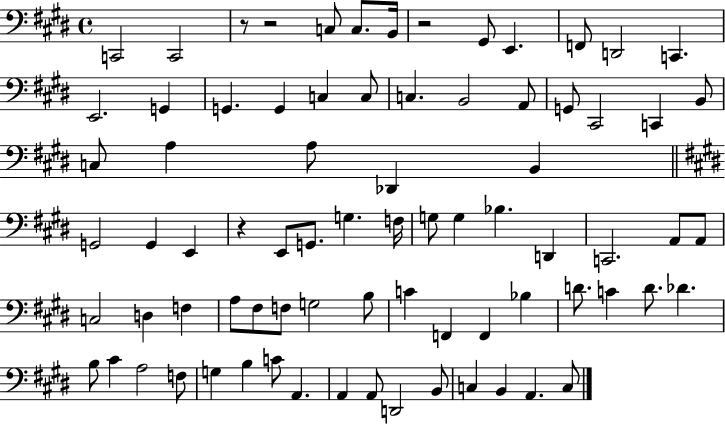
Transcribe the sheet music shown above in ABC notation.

X:1
T:
M:C
L:1/8
K:E clef=bass
=C,,4 =C,,4 | z z4 =C, =C,3/2 B,,/2 | z4 G,, E,,3 | =F,, =D,,4 =C,,3 |
E,,6 =G,,2 | =G,,3 =G,,2 =C,2 =C, | =C,3 B,,4 A,, | =G,, C,,4 =C,,2 B,, |
=C, A,2 A, _D,,2 B,,2 ||
K:E clef=bass
=G,,4 =G,,2 E,,2 | z2 E,, =G,,3/2 =G,3 =F,/2 | =G, =G,2 _B,3 =D,,2 | =C,,6 A,, A,, |
=C,4 =D,2 =F,2 | A, F, =F, =G,4 B, | =C2 =F,,2 =F,,2 _B,2 | =D3/2 =C2 =D3/2 _D3 |
B, C2 A,4 =F, | =G,2 B,2 =C A,,3 | A,,2 A,, =D,,4 B,, | =C,2 B,,2 A,,3 =C, |]